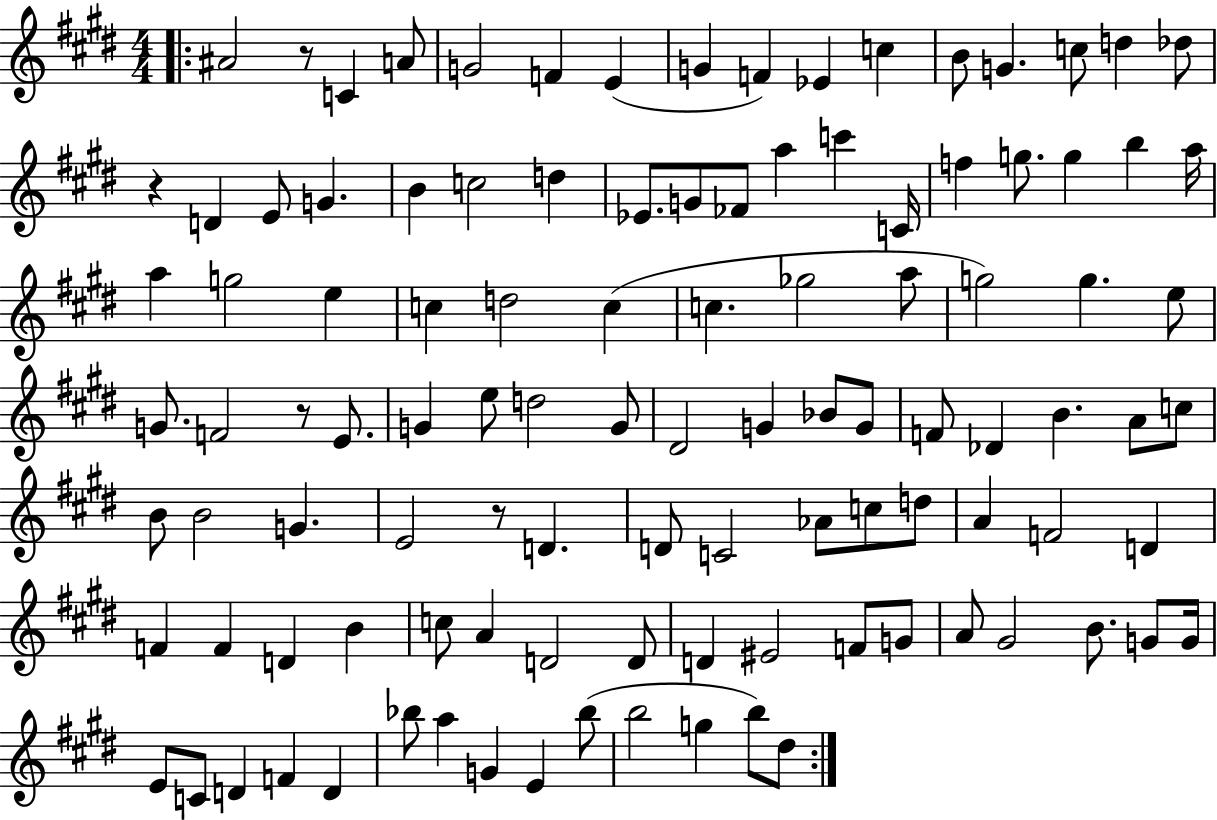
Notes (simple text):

A#4/h R/e C4/q A4/e G4/h F4/q E4/q G4/q F4/q Eb4/q C5/q B4/e G4/q. C5/e D5/q Db5/e R/q D4/q E4/e G4/q. B4/q C5/h D5/q Eb4/e. G4/e Fb4/e A5/q C6/q C4/s F5/q G5/e. G5/q B5/q A5/s A5/q G5/h E5/q C5/q D5/h C5/q C5/q. Gb5/h A5/e G5/h G5/q. E5/e G4/e. F4/h R/e E4/e. G4/q E5/e D5/h G4/e D#4/h G4/q Bb4/e G4/e F4/e Db4/q B4/q. A4/e C5/e B4/e B4/h G4/q. E4/h R/e D4/q. D4/e C4/h Ab4/e C5/e D5/e A4/q F4/h D4/q F4/q F4/q D4/q B4/q C5/e A4/q D4/h D4/e D4/q E#4/h F4/e G4/e A4/e G#4/h B4/e. G4/e G4/s E4/e C4/e D4/q F4/q D4/q Bb5/e A5/q G4/q E4/q Bb5/e B5/h G5/q B5/e D#5/e